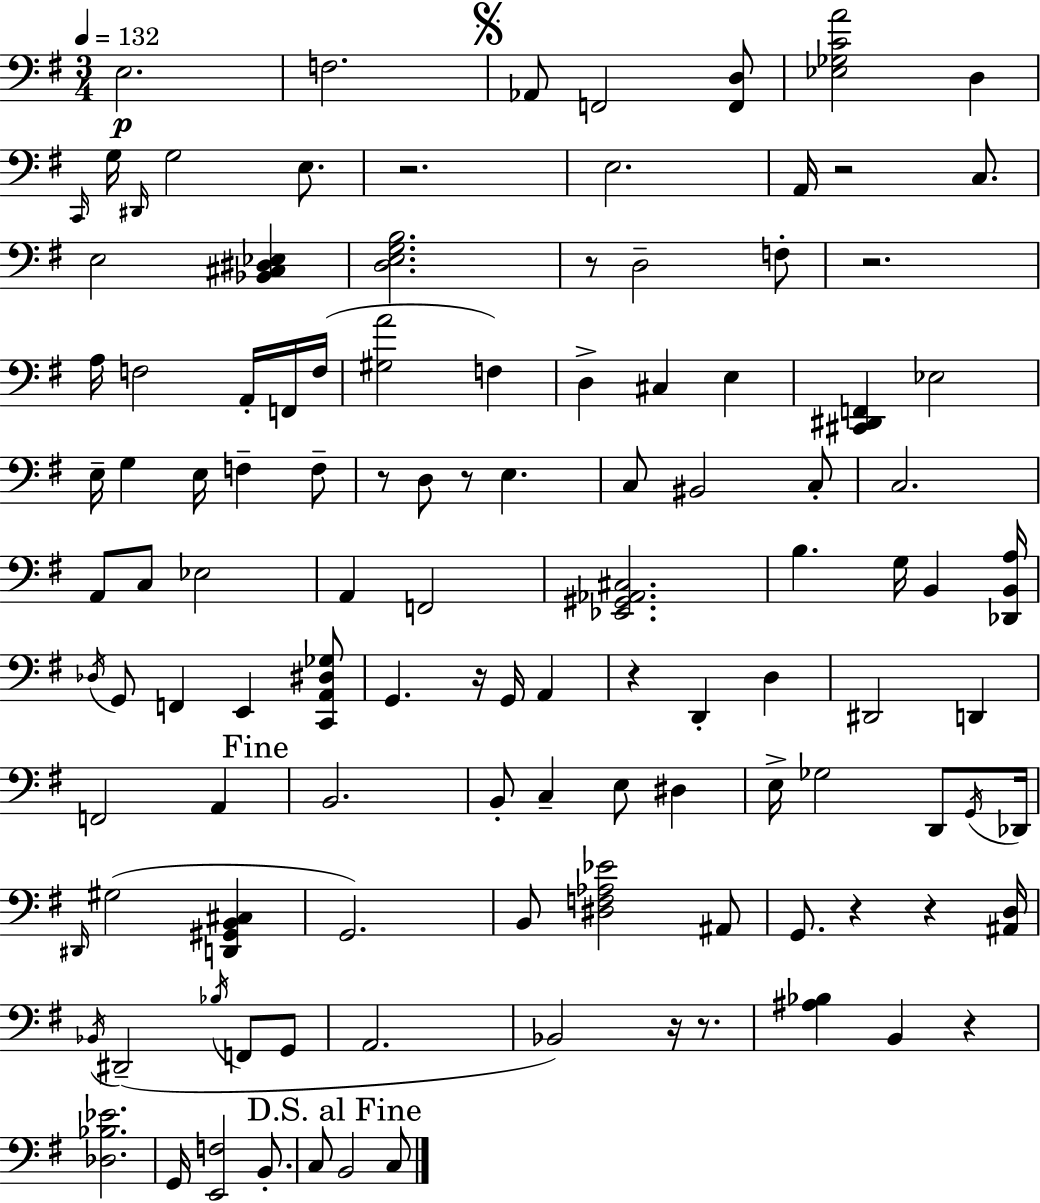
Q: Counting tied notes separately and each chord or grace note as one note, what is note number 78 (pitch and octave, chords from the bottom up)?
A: D#2